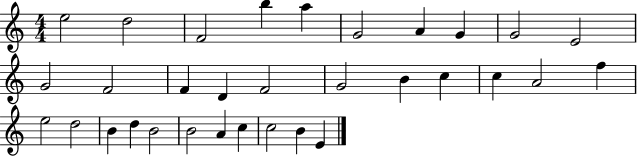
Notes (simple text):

E5/h D5/h F4/h B5/q A5/q G4/h A4/q G4/q G4/h E4/h G4/h F4/h F4/q D4/q F4/h G4/h B4/q C5/q C5/q A4/h F5/q E5/h D5/h B4/q D5/q B4/h B4/h A4/q C5/q C5/h B4/q E4/q